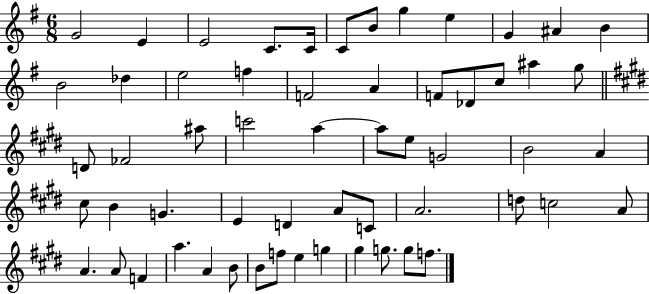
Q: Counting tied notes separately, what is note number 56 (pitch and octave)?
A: G5